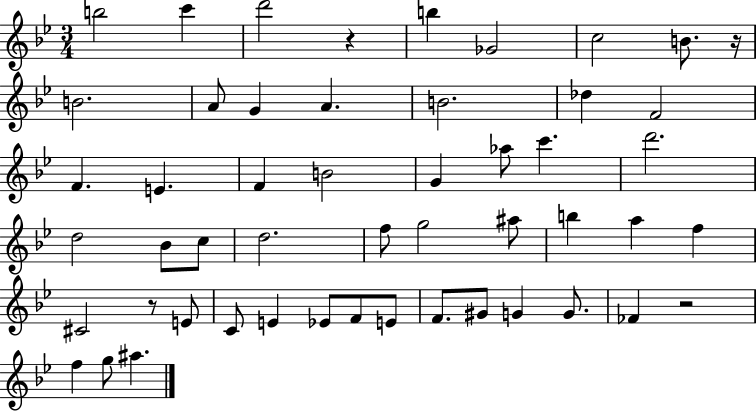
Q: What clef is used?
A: treble